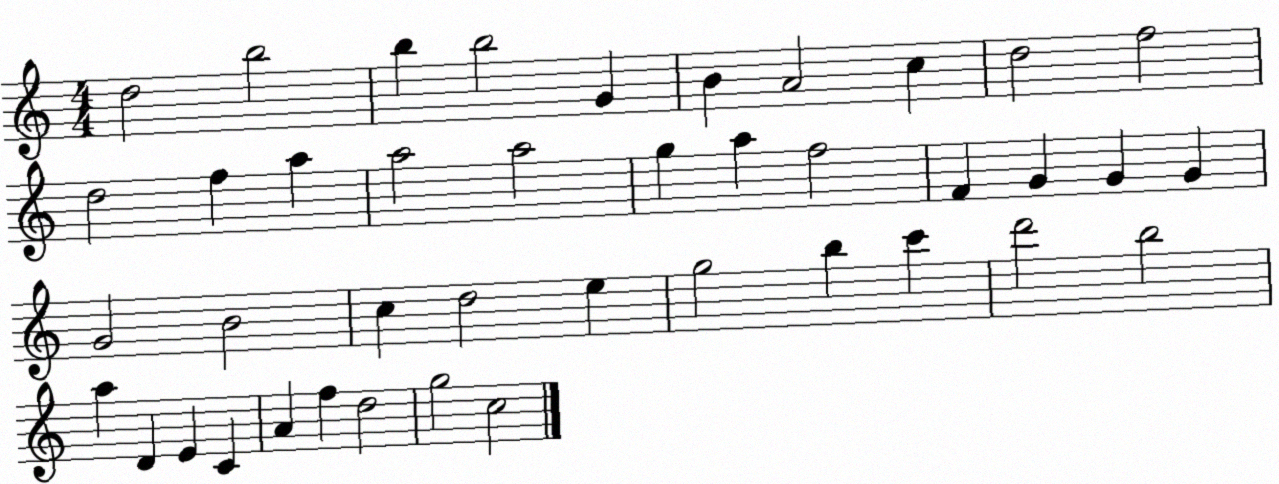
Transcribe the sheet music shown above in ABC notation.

X:1
T:
M:4/4
L:1/8
K:C
d4 b4 | b2 b4 G2 | B2 A4 c2 | d4 f4 |
d4 f2 a2 | a4 a4 | g2 a2 f4 | F2 G2 G2 G2 |
G4 B4 | c2 d4 e2 | g4 b2 c'2 | d'4 b4 |
a2 D2 E2 C2 | A2 f2 d4 | g4 c4 |]